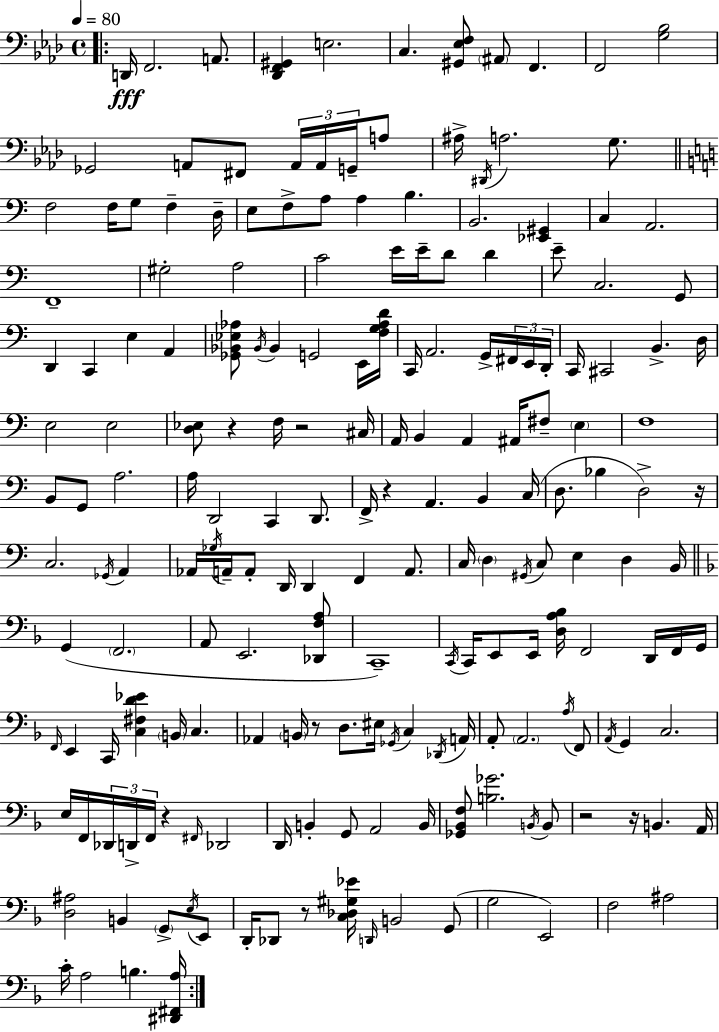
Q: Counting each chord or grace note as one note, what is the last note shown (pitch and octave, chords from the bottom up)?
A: [D#2,F#2,A3]